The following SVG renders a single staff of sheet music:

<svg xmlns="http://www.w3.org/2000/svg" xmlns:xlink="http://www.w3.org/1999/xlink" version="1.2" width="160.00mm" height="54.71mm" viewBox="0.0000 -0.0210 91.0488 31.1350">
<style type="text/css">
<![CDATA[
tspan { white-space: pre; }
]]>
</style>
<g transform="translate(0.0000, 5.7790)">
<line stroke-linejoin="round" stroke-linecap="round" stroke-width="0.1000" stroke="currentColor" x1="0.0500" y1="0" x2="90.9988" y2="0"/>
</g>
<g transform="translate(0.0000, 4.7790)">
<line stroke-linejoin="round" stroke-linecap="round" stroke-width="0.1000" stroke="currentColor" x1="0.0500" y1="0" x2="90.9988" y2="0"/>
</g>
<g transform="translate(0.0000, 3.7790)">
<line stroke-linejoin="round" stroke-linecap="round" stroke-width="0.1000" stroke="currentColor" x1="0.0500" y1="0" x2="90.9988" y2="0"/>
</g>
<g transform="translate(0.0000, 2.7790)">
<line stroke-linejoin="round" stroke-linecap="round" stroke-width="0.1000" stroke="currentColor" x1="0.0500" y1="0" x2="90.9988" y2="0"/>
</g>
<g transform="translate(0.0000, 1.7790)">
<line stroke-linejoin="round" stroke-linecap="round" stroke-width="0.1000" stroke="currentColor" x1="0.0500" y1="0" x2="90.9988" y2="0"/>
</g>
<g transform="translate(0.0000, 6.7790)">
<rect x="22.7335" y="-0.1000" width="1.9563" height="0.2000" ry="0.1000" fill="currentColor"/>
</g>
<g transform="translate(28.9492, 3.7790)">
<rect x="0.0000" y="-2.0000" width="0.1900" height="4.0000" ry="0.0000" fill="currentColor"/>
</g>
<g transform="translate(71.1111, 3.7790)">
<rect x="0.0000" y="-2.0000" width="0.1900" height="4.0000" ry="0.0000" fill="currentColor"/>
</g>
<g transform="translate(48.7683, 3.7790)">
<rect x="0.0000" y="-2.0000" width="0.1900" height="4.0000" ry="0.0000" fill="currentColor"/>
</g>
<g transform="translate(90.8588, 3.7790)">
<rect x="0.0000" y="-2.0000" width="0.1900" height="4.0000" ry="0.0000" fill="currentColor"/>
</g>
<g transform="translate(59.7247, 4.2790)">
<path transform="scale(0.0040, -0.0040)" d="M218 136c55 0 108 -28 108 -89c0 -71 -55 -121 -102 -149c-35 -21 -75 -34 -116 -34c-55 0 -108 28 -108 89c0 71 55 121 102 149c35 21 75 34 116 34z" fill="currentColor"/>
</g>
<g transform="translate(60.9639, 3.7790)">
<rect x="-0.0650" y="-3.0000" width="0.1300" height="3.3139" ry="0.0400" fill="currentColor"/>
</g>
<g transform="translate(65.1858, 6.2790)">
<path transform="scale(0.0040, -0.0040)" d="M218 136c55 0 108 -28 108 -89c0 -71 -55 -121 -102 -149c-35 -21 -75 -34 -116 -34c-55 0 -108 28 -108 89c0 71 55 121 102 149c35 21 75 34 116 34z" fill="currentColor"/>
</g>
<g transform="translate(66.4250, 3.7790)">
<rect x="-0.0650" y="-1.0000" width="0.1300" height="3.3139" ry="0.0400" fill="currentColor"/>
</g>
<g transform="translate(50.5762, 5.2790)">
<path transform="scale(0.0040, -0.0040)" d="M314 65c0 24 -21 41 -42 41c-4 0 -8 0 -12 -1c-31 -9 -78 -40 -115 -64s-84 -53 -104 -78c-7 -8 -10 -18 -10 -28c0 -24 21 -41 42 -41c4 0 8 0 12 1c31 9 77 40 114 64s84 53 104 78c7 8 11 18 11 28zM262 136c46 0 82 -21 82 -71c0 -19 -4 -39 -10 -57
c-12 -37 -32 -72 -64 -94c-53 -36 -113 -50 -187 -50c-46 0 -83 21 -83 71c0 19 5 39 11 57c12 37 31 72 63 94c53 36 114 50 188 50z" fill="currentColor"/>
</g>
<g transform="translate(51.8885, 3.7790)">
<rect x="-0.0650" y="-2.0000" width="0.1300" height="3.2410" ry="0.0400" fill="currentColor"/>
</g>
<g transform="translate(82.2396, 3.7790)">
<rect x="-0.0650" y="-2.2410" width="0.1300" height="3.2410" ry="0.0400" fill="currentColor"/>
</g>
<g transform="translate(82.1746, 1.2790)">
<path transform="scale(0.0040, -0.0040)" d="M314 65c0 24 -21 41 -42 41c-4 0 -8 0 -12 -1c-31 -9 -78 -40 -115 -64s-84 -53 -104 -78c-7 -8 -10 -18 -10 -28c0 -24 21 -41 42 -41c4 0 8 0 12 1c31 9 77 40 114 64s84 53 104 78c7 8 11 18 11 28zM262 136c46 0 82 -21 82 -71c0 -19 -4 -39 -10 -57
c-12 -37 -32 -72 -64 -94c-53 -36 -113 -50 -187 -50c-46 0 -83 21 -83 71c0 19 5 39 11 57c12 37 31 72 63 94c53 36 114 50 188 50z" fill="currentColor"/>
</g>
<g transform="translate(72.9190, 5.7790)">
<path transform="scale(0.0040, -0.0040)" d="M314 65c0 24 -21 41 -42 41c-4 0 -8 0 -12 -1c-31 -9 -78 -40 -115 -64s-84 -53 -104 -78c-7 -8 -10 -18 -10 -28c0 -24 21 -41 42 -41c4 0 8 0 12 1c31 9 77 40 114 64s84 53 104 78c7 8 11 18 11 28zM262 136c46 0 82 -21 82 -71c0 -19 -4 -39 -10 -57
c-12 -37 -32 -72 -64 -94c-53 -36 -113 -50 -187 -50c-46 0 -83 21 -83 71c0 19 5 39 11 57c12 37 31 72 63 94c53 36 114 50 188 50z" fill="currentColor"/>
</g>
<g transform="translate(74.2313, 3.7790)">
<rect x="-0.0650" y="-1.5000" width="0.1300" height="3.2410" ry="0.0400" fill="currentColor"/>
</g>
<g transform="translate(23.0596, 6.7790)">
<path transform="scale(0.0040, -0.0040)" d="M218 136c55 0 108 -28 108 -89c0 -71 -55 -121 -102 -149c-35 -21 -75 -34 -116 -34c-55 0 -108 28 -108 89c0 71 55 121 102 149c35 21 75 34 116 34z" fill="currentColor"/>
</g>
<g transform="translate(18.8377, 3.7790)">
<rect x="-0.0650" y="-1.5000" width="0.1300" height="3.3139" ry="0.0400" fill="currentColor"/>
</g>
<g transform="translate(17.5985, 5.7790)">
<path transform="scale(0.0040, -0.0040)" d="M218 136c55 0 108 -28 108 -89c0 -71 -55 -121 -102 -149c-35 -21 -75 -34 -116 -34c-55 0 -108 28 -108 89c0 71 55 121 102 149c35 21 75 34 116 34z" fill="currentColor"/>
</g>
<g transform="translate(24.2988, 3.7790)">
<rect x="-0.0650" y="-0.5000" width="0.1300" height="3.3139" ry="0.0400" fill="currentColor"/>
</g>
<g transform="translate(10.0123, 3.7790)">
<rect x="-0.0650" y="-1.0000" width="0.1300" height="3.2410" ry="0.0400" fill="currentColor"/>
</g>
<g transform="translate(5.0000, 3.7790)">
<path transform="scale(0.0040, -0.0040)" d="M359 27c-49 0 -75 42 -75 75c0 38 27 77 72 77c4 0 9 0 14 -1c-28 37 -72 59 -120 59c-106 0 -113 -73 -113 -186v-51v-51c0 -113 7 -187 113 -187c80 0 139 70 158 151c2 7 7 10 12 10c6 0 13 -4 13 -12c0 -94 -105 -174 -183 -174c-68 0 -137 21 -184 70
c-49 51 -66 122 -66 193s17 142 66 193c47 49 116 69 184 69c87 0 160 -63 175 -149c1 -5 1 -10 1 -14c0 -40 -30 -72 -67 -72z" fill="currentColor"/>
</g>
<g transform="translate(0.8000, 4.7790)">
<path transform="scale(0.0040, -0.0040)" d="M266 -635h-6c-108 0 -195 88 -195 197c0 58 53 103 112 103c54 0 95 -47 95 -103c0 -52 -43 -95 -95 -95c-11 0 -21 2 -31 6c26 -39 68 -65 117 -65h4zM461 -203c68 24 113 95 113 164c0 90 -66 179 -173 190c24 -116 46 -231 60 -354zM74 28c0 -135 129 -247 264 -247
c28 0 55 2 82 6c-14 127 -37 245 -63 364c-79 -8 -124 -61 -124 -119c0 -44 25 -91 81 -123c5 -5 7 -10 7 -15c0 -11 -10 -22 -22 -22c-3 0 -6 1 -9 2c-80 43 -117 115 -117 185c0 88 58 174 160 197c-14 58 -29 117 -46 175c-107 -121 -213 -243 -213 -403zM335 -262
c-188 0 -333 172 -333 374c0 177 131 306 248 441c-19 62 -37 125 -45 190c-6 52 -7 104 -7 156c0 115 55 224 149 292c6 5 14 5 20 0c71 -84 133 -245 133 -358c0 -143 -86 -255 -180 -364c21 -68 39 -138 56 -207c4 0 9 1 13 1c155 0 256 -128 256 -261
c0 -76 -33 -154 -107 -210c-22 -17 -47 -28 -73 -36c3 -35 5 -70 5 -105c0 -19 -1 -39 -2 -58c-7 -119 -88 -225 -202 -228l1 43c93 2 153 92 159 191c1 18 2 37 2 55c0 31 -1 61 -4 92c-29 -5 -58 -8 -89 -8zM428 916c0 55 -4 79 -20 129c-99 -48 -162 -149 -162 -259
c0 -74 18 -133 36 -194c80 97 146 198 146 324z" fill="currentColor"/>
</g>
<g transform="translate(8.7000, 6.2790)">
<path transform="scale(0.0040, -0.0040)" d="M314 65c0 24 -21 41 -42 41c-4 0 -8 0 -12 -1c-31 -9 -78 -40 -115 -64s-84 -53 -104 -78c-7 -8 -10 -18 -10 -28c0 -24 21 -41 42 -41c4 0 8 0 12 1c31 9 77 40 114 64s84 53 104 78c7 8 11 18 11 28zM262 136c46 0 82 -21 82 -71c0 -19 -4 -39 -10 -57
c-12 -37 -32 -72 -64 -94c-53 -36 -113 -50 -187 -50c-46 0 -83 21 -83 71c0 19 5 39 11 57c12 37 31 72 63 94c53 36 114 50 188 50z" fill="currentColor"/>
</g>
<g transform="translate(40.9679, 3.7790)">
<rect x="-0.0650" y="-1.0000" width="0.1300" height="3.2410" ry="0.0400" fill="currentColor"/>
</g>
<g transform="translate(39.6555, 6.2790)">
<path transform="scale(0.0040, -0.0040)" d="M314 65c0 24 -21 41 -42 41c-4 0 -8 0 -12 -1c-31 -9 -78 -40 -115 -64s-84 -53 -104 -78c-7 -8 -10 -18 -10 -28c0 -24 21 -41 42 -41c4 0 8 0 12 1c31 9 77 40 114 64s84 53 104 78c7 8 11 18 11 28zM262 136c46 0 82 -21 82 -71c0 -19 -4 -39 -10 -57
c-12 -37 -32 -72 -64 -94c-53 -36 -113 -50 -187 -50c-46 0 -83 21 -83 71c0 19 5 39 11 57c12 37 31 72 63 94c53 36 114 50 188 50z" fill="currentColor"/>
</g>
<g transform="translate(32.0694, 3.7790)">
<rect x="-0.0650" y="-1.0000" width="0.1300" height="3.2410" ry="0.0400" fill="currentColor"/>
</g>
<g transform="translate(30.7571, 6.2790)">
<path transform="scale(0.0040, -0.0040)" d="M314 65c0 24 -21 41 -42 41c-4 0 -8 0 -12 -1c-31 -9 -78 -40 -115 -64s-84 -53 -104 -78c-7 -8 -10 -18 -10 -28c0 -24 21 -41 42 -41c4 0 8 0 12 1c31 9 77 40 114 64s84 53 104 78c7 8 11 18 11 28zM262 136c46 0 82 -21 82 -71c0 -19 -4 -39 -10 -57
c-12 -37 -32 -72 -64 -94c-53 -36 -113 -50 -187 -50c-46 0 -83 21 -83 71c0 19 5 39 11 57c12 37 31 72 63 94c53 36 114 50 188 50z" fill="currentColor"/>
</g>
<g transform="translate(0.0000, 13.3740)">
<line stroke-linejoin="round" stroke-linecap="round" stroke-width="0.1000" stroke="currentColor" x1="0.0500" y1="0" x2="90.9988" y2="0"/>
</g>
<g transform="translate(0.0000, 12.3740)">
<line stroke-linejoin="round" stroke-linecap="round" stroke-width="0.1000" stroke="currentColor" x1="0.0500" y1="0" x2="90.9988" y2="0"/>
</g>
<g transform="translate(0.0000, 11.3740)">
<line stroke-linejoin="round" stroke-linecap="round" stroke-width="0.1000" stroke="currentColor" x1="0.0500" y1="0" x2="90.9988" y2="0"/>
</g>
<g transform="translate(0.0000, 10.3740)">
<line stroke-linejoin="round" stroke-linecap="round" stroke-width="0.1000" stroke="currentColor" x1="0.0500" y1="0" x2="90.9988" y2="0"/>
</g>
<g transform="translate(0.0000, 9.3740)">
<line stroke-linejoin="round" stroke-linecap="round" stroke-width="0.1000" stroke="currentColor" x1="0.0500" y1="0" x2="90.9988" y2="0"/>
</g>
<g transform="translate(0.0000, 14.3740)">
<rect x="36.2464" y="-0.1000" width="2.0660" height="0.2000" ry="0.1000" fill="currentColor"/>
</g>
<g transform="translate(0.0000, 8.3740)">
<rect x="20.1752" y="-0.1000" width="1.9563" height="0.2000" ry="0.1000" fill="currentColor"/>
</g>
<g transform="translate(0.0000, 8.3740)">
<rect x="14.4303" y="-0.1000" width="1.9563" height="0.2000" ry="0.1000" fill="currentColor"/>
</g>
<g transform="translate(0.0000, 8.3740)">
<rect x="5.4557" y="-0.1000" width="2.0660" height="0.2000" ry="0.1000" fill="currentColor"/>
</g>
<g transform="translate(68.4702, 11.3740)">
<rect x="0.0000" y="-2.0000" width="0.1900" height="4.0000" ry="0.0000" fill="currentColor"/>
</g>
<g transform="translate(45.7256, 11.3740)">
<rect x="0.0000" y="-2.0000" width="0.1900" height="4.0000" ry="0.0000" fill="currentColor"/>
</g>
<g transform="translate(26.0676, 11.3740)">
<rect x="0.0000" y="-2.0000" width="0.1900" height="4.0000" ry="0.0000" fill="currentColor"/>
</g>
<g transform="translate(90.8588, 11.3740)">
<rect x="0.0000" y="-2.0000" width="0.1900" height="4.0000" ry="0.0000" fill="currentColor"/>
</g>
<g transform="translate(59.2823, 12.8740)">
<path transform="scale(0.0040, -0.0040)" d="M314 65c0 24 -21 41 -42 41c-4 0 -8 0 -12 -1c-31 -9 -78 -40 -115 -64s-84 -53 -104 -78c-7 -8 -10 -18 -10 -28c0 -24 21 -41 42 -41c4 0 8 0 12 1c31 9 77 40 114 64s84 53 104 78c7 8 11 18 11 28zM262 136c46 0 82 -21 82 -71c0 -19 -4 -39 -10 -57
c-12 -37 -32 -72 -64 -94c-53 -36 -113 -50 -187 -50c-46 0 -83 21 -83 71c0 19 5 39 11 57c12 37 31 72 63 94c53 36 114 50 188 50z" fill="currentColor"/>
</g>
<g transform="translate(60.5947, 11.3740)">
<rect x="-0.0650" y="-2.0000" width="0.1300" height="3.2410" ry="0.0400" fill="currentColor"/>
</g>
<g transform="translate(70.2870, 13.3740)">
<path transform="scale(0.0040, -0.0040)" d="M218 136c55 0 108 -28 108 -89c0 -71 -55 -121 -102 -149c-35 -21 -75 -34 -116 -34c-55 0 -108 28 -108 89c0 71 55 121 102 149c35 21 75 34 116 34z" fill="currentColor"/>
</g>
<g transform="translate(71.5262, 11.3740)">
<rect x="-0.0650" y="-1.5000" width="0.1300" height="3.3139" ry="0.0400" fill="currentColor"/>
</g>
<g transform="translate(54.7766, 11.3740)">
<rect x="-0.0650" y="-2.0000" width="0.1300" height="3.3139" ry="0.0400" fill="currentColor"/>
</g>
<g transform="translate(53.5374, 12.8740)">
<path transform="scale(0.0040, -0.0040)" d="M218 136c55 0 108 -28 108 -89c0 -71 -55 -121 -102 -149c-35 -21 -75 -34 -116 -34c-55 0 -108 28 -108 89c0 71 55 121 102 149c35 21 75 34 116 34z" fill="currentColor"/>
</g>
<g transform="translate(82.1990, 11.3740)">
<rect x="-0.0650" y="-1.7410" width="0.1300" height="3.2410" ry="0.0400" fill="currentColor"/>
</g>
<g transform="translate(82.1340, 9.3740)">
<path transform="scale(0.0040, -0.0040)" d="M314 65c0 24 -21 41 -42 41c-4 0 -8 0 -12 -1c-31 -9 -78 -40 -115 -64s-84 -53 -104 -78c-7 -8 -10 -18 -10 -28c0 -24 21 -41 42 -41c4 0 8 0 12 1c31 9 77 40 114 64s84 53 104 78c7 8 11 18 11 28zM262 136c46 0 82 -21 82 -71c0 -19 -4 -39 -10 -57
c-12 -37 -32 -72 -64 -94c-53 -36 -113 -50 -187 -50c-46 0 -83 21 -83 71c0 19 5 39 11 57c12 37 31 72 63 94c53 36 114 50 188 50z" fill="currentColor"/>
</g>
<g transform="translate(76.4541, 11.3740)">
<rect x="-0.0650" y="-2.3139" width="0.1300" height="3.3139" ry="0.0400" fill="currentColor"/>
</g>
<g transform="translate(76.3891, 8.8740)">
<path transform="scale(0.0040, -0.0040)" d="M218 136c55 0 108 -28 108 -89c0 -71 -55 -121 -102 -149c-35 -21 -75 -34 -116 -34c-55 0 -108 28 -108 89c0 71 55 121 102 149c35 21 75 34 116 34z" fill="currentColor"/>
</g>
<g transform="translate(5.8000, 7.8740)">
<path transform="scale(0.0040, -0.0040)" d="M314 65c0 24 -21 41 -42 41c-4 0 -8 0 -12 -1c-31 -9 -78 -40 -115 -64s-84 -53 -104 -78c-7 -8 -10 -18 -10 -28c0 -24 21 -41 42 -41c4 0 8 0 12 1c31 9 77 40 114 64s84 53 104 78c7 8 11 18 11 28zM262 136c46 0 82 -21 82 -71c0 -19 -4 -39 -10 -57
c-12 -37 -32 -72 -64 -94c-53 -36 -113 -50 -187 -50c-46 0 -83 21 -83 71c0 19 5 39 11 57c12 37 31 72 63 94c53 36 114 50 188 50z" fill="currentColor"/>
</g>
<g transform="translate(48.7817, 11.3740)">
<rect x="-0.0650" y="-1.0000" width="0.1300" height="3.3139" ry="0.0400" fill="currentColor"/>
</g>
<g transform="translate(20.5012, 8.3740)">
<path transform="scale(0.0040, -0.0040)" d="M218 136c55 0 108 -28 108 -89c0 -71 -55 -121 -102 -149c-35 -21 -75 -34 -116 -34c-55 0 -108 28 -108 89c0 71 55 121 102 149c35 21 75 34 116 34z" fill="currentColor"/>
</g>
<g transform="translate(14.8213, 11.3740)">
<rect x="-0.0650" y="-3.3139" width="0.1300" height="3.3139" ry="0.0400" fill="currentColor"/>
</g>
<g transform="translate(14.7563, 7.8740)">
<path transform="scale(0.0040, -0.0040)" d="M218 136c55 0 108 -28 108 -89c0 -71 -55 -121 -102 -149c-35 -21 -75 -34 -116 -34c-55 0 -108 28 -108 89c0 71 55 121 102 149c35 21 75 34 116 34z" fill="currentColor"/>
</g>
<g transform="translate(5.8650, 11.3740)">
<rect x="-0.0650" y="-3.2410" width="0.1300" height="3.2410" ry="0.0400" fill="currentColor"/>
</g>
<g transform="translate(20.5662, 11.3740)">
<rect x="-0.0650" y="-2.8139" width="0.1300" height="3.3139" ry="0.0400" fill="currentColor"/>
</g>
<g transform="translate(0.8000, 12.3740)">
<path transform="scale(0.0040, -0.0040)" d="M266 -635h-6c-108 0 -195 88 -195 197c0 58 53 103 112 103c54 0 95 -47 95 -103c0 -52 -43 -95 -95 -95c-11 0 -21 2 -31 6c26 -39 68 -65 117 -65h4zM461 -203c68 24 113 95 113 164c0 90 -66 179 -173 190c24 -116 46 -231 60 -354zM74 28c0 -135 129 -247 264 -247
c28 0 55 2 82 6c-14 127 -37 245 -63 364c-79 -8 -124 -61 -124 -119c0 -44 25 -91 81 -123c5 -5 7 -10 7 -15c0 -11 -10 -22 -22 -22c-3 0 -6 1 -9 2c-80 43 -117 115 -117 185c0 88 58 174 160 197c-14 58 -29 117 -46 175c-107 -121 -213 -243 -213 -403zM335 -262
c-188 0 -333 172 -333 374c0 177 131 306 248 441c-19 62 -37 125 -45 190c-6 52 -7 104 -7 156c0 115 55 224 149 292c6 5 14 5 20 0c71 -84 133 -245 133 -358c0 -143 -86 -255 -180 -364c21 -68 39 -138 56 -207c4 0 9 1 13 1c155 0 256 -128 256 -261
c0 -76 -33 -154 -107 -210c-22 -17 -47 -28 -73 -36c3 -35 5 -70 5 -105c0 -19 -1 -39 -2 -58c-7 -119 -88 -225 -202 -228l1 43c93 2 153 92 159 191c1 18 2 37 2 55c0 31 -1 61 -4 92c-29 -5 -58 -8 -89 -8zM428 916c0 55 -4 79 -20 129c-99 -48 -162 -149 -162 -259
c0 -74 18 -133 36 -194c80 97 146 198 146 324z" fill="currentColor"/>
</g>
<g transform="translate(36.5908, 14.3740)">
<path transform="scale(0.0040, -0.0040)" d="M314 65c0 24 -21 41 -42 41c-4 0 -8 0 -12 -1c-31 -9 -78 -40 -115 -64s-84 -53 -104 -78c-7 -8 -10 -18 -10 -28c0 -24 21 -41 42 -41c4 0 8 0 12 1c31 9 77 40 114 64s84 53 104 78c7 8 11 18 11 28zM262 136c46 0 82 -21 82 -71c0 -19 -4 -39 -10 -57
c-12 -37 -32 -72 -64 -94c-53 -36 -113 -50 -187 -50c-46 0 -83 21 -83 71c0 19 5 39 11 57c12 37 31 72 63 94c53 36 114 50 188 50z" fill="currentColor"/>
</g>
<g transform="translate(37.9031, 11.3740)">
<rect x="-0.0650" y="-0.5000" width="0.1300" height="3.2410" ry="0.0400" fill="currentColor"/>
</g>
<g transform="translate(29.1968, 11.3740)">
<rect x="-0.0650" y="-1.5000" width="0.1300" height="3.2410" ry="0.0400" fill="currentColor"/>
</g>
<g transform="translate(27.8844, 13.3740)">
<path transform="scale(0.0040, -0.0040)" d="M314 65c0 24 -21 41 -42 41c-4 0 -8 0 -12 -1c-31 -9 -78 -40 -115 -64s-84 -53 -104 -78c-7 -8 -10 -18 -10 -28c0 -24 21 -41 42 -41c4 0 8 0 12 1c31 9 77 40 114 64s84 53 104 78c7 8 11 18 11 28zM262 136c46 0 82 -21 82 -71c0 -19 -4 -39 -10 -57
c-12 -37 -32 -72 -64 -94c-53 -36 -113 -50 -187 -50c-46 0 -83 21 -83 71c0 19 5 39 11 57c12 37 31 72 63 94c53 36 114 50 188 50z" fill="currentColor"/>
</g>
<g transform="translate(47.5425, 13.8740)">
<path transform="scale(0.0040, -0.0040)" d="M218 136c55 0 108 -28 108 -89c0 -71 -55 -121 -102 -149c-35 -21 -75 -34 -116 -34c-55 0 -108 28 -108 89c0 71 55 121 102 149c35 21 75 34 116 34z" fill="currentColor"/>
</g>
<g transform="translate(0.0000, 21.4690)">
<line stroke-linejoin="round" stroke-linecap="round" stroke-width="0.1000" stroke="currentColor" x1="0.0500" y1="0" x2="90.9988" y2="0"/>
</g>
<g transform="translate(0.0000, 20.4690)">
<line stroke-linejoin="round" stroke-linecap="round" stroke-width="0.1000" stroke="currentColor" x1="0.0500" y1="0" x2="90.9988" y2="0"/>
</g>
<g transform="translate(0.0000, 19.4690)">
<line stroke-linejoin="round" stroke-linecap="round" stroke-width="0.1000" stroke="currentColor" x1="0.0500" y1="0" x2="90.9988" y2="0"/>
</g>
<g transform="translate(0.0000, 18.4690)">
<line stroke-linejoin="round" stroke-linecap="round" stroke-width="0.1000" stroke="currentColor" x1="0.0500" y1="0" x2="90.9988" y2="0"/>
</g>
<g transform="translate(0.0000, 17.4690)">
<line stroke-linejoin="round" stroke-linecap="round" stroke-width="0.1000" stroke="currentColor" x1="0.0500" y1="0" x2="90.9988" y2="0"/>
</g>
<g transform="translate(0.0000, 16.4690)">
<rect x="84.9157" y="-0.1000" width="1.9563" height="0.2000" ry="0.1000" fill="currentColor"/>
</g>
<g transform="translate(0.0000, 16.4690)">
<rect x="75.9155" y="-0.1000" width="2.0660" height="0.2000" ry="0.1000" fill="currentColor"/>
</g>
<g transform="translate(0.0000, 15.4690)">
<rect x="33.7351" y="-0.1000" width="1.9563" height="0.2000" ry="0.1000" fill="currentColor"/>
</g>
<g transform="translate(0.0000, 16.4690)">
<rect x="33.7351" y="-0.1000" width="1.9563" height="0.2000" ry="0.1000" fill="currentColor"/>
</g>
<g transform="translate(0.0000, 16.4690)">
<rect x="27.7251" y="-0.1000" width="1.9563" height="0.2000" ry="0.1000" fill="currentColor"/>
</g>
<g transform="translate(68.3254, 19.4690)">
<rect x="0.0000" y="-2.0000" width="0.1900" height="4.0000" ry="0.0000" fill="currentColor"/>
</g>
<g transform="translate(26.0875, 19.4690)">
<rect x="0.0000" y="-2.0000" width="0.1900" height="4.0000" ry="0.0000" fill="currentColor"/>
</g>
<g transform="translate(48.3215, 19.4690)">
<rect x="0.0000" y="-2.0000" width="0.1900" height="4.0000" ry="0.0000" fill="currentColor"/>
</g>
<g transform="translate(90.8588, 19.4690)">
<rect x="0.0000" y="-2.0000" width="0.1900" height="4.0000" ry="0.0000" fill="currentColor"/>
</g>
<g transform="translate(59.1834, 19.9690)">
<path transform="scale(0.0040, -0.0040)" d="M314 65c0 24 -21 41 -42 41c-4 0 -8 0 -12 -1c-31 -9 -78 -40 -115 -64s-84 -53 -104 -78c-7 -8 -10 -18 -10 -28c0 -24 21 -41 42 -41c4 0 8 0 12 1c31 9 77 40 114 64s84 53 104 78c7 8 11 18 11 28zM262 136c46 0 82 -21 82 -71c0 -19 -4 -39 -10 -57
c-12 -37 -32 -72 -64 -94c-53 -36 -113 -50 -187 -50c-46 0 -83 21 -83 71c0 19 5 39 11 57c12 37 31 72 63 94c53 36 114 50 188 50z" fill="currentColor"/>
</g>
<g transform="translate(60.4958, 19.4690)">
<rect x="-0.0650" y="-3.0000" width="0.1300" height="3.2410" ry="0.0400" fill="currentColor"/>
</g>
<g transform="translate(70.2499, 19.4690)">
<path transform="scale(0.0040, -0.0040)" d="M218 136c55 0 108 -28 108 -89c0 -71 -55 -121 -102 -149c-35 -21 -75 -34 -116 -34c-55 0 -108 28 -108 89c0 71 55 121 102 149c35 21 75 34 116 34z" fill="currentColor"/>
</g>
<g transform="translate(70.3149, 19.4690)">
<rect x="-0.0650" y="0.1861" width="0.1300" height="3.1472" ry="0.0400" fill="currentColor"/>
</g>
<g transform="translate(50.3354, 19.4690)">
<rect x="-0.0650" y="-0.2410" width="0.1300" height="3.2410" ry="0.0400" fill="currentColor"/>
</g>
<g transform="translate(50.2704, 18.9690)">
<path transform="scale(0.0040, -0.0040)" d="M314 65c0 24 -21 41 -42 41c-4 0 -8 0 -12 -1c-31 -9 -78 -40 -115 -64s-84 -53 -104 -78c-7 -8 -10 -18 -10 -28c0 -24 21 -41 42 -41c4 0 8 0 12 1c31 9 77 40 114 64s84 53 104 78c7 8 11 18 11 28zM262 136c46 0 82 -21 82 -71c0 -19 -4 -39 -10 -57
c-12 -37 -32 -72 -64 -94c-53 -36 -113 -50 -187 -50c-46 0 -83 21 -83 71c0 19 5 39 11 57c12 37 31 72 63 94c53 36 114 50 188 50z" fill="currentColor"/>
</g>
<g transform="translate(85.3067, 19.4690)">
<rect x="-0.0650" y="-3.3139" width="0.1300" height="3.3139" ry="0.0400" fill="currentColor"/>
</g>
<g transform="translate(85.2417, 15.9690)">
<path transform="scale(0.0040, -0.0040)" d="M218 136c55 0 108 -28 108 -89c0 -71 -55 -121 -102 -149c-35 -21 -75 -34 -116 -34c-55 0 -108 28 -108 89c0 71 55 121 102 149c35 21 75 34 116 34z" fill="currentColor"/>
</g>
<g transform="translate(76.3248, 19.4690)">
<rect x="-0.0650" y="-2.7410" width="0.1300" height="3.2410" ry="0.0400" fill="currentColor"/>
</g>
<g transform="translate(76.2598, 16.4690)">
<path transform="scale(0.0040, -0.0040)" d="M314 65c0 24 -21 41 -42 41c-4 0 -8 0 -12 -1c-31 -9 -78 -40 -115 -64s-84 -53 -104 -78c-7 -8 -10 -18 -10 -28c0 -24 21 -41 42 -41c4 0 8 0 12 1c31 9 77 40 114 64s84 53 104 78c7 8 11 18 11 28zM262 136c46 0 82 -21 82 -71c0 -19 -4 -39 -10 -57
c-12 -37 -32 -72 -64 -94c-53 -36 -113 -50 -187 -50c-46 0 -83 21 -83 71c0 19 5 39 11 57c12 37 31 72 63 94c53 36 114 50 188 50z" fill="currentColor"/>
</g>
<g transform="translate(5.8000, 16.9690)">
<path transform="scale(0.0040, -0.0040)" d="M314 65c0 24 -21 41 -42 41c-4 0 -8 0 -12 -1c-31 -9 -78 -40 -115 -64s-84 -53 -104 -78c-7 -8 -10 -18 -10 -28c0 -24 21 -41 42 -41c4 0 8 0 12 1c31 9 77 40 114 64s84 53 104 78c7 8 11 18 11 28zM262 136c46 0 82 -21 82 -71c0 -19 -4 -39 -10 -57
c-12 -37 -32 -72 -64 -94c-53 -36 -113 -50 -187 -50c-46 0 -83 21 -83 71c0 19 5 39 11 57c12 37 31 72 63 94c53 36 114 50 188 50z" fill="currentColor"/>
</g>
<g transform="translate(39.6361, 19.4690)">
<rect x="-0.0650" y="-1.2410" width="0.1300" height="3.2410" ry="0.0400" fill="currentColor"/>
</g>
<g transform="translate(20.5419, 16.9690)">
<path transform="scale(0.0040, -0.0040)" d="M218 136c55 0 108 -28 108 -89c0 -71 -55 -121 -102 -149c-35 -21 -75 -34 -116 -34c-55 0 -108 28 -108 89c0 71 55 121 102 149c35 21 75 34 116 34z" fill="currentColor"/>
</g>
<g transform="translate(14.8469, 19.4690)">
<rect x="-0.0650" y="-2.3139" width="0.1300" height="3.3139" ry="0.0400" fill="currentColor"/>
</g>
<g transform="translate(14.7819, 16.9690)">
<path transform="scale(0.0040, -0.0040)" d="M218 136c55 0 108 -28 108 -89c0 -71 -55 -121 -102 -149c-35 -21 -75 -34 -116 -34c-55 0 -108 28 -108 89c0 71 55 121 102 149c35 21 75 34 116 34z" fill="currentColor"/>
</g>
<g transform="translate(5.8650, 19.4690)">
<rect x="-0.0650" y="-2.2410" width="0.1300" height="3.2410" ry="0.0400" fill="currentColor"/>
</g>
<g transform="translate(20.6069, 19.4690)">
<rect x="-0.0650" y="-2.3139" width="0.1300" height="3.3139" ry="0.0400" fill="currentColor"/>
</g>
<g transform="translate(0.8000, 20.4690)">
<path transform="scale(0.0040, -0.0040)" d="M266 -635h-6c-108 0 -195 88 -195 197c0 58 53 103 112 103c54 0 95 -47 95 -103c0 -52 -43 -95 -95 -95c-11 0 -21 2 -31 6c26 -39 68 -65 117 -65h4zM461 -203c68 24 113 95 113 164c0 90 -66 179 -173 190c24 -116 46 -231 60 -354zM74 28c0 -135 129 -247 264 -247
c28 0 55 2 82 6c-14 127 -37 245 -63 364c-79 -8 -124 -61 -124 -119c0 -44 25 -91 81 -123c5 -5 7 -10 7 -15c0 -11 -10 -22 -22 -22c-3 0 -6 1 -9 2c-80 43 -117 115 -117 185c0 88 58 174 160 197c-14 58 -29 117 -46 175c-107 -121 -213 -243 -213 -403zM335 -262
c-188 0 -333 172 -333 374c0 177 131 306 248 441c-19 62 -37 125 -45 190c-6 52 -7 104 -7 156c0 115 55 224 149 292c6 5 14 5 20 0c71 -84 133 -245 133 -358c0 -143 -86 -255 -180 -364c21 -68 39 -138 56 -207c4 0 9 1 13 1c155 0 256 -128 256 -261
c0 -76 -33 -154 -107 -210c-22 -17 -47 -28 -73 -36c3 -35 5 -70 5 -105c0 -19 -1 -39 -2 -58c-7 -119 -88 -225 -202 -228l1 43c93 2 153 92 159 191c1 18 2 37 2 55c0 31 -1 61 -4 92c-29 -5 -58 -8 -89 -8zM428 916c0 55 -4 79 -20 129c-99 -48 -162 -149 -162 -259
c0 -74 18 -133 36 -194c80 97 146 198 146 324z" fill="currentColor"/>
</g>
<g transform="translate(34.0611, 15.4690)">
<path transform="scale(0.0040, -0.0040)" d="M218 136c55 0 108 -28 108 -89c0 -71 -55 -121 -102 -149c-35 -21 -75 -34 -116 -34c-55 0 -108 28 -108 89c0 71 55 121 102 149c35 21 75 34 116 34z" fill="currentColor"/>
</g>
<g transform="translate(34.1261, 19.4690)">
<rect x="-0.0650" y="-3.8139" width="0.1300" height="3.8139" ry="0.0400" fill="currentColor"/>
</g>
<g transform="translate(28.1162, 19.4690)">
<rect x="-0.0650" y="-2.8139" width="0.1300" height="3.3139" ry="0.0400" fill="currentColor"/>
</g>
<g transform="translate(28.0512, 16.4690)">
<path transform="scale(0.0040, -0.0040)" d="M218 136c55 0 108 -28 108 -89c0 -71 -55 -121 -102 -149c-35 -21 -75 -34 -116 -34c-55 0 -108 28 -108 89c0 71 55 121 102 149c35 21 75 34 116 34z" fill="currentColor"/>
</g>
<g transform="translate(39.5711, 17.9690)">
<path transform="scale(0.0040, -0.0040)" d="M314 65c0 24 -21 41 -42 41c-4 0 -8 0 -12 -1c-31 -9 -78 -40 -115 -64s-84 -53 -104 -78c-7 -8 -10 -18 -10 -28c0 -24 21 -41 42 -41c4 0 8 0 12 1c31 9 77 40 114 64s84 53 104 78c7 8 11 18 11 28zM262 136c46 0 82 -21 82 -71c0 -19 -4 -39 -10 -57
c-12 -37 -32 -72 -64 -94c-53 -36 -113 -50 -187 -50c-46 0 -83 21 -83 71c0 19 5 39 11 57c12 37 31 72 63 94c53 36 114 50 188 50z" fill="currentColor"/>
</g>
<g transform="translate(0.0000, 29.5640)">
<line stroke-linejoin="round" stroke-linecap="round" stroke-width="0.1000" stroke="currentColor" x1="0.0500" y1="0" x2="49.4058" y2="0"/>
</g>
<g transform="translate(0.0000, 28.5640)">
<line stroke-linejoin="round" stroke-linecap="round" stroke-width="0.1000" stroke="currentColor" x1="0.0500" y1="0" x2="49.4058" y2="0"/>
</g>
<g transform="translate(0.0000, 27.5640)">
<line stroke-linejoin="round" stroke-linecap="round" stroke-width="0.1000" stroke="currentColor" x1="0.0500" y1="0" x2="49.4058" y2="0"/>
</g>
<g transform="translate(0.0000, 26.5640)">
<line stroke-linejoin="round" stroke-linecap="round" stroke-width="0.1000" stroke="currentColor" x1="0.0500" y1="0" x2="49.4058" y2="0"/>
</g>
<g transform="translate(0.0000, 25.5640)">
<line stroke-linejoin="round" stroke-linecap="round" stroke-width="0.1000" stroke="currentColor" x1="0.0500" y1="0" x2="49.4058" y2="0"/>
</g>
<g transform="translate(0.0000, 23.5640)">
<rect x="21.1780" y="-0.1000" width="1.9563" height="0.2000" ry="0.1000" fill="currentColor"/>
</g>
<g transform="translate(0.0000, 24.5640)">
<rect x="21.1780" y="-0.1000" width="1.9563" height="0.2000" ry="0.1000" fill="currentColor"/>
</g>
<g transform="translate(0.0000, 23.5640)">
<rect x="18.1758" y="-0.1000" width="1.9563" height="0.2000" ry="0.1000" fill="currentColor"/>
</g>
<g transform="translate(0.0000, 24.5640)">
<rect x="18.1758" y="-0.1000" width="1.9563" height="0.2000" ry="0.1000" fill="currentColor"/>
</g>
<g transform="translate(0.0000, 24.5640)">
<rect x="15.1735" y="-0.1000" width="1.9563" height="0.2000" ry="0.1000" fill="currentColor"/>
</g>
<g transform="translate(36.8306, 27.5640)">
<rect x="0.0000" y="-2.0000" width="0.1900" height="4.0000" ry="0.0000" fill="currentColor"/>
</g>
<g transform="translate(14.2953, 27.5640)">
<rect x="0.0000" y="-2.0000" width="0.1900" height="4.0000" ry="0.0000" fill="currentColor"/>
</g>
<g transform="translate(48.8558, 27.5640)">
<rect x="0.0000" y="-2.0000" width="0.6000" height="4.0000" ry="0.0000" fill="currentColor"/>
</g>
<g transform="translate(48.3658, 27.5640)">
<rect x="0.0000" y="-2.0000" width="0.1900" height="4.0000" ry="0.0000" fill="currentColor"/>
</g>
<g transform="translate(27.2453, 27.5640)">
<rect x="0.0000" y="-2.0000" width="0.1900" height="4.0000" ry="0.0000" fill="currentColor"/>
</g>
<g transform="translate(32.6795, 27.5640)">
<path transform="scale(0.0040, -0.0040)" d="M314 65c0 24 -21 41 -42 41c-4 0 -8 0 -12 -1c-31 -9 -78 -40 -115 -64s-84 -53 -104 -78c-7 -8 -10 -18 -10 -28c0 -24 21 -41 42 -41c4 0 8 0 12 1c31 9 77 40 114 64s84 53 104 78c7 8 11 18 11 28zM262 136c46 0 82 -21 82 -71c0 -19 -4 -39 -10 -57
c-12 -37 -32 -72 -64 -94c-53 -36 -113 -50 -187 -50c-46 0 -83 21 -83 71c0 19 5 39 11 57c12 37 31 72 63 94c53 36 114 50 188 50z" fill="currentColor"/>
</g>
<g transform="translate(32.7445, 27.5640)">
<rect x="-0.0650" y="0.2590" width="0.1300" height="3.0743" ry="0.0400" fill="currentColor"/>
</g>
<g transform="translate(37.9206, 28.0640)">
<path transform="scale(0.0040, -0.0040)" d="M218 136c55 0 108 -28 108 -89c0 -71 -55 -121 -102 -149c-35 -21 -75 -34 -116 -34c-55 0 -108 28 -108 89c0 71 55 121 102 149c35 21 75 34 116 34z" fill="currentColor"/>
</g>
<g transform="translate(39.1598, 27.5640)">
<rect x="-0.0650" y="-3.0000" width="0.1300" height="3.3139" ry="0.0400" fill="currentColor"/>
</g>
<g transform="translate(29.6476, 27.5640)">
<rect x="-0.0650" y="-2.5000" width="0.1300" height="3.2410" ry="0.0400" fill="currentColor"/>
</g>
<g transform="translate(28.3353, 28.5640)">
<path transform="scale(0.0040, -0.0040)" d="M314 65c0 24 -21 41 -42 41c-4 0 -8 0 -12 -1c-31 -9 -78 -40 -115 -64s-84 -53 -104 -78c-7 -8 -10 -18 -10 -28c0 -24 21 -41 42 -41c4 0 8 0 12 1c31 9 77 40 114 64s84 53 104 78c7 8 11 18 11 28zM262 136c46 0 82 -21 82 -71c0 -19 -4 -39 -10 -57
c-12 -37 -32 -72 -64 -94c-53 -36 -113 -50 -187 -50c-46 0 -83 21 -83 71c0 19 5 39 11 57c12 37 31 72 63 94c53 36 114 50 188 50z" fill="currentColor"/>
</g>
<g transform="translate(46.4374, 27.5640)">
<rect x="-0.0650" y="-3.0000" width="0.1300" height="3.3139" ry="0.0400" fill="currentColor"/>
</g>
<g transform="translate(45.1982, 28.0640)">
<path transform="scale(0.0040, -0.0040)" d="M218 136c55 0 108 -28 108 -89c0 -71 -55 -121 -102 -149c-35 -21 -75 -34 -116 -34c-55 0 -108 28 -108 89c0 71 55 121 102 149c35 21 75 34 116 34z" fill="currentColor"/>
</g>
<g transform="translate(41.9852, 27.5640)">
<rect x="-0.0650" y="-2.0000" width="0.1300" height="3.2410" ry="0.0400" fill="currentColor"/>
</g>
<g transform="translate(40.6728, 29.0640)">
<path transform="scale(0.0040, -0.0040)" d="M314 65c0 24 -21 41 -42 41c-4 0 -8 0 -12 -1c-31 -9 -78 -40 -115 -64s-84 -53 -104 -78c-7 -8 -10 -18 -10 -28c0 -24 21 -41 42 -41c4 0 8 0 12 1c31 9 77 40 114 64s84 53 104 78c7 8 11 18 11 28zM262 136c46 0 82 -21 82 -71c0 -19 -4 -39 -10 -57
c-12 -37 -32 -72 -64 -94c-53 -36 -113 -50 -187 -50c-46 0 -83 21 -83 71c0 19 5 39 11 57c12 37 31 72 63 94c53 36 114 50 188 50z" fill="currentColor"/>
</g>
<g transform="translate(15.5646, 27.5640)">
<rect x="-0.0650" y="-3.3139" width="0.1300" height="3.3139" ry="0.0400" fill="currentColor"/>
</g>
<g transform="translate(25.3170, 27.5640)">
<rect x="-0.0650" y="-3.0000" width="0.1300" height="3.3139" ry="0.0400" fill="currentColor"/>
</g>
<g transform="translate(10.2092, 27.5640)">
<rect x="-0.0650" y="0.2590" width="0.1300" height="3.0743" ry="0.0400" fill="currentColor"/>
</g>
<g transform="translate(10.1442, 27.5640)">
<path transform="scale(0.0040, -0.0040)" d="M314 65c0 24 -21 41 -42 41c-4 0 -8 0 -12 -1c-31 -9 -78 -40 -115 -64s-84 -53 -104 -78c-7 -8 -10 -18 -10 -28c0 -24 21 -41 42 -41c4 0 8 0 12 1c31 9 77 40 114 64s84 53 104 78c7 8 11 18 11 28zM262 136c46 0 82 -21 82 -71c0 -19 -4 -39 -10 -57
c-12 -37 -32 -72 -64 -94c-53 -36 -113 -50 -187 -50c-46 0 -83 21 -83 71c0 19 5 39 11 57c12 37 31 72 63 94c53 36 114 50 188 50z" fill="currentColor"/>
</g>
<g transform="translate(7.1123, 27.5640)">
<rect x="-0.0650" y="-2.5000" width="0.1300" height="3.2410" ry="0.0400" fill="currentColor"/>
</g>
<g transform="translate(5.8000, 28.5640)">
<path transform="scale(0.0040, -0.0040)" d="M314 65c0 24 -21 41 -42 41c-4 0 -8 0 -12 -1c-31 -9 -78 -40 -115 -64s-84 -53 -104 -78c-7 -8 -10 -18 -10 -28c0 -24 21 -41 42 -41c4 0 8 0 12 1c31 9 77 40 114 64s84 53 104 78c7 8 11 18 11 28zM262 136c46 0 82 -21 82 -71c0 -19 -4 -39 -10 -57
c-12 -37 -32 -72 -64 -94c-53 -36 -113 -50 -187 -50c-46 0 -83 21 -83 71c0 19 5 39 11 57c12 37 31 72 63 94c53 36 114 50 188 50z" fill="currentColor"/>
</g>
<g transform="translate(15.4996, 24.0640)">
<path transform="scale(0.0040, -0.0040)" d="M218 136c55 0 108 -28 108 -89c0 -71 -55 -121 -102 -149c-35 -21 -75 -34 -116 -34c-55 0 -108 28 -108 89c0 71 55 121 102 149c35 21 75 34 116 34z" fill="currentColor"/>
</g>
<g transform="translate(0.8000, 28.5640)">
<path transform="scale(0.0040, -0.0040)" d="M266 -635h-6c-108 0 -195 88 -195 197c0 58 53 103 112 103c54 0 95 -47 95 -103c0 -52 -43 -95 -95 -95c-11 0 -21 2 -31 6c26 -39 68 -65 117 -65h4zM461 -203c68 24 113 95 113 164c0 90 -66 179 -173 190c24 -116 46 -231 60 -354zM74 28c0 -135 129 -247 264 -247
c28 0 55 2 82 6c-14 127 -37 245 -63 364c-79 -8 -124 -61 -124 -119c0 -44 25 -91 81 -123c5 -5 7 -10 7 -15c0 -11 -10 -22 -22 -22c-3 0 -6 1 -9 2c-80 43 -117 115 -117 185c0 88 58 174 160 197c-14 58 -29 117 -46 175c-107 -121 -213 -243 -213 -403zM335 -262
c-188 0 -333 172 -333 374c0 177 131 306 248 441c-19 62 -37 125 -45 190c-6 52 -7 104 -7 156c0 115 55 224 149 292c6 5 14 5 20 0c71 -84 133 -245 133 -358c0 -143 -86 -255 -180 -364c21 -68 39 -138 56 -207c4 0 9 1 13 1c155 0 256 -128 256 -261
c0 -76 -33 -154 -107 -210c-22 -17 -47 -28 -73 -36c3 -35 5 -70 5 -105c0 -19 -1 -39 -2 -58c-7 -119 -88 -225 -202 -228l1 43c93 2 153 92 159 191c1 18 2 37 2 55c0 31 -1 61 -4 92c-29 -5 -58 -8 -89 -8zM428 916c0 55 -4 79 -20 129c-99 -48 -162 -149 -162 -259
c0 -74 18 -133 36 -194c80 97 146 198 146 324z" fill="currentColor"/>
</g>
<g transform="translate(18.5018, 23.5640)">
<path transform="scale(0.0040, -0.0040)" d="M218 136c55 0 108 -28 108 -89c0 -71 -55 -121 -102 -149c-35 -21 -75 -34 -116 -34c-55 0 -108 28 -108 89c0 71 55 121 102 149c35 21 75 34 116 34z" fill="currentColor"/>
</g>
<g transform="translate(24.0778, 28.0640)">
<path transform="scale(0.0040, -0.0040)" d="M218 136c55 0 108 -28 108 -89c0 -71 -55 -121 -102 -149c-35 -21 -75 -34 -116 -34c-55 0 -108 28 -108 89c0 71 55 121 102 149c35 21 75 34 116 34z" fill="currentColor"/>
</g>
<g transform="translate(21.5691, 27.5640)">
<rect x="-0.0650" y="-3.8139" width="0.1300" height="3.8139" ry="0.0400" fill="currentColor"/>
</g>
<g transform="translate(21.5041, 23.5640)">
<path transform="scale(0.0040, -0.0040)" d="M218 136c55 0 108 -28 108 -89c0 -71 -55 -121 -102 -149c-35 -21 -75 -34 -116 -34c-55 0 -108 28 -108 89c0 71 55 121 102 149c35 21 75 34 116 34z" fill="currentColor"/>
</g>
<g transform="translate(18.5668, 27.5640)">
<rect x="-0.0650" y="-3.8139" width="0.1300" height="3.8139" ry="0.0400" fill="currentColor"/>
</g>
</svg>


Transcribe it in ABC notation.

X:1
T:
M:C
L:1/8
K:C
D4 E2 C2 | D4 D4 | F4 A2 D2 | E4 g4 |
b4 b2 a2 | E4 C4 | D2 F2 F4 | E2 g2 f4 |
g4 g2 g2 | a2 c'2 e4 | c4 A4 | B2 a4 b2 |
G4 B4 | b2 c'2 c'2 A2 | G4 B4 | A2 F4 A2 |]